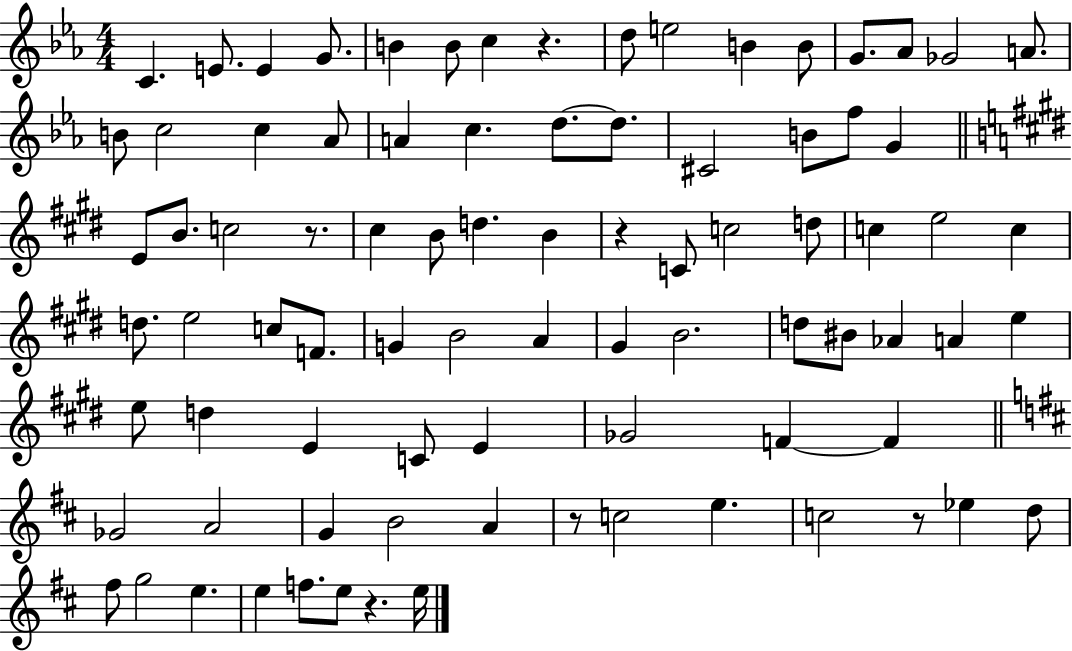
{
  \clef treble
  \numericTimeSignature
  \time 4/4
  \key ees \major
  c'4. e'8. e'4 g'8. | b'4 b'8 c''4 r4. | d''8 e''2 b'4 b'8 | g'8. aes'8 ges'2 a'8. | \break b'8 c''2 c''4 aes'8 | a'4 c''4. d''8.~ d''8. | cis'2 b'8 f''8 g'4 | \bar "||" \break \key e \major e'8 b'8. c''2 r8. | cis''4 b'8 d''4. b'4 | r4 c'8 c''2 d''8 | c''4 e''2 c''4 | \break d''8. e''2 c''8 f'8. | g'4 b'2 a'4 | gis'4 b'2. | d''8 bis'8 aes'4 a'4 e''4 | \break e''8 d''4 e'4 c'8 e'4 | ges'2 f'4~ f'4 | \bar "||" \break \key d \major ges'2 a'2 | g'4 b'2 a'4 | r8 c''2 e''4. | c''2 r8 ees''4 d''8 | \break fis''8 g''2 e''4. | e''4 f''8. e''8 r4. e''16 | \bar "|."
}